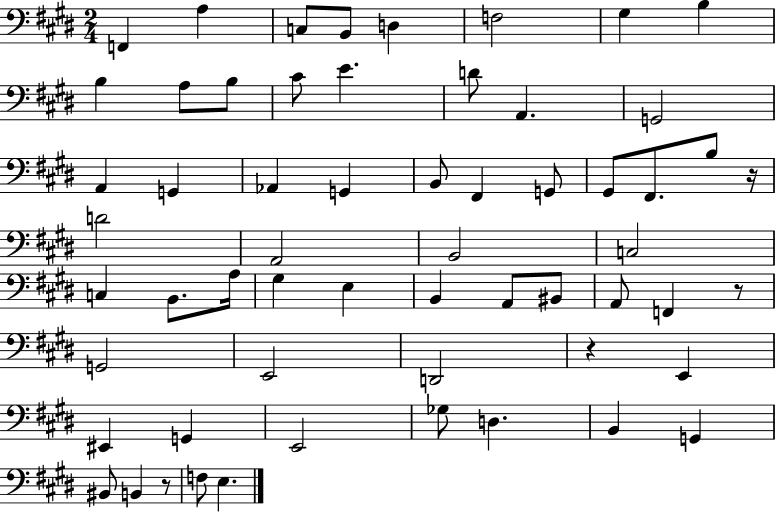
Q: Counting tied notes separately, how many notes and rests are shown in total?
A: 59